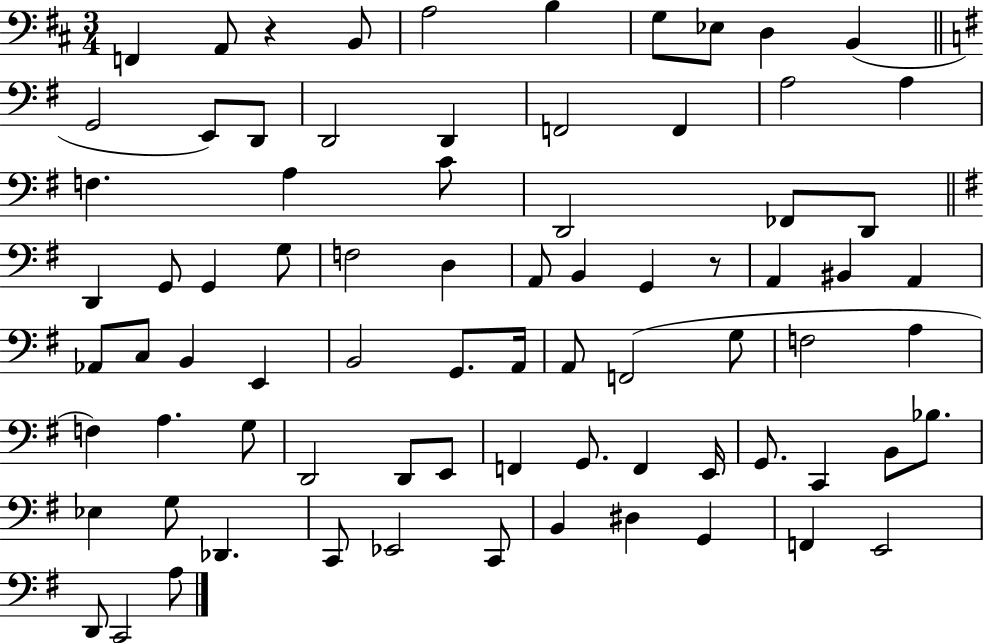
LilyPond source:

{
  \clef bass
  \numericTimeSignature
  \time 3/4
  \key d \major
  f,4 a,8 r4 b,8 | a2 b4 | g8 ees8 d4 b,4( | \bar "||" \break \key g \major g,2 e,8) d,8 | d,2 d,4 | f,2 f,4 | a2 a4 | \break f4. a4 c'8 | d,2 fes,8 d,8 | \bar "||" \break \key e \minor d,4 g,8 g,4 g8 | f2 d4 | a,8 b,4 g,4 r8 | a,4 bis,4 a,4 | \break aes,8 c8 b,4 e,4 | b,2 g,8. a,16 | a,8 f,2( g8 | f2 a4 | \break f4) a4. g8 | d,2 d,8 e,8 | f,4 g,8. f,4 e,16 | g,8. c,4 b,8 bes8. | \break ees4 g8 des,4. | c,8 ees,2 c,8 | b,4 dis4 g,4 | f,4 e,2 | \break d,8 c,2 a8 | \bar "|."
}